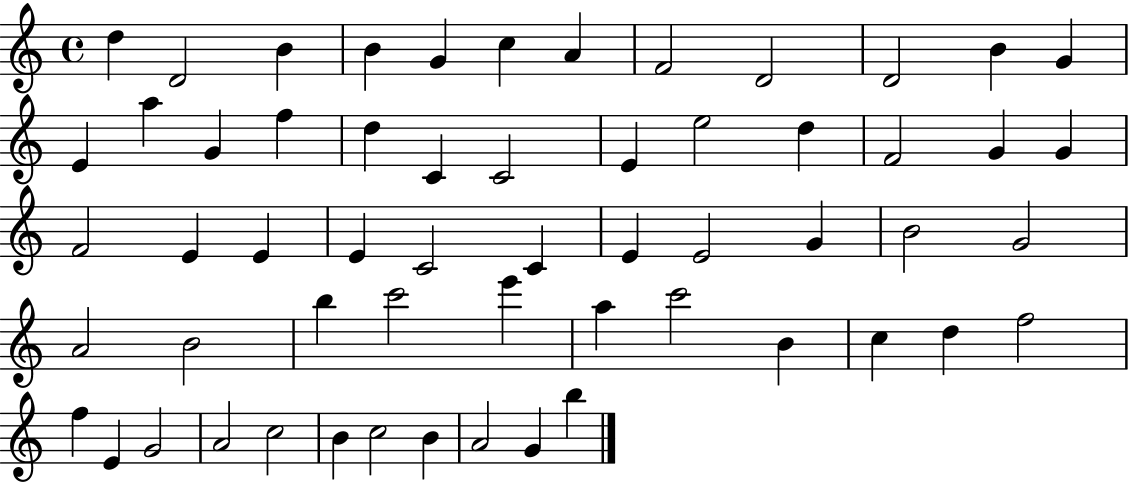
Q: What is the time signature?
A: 4/4